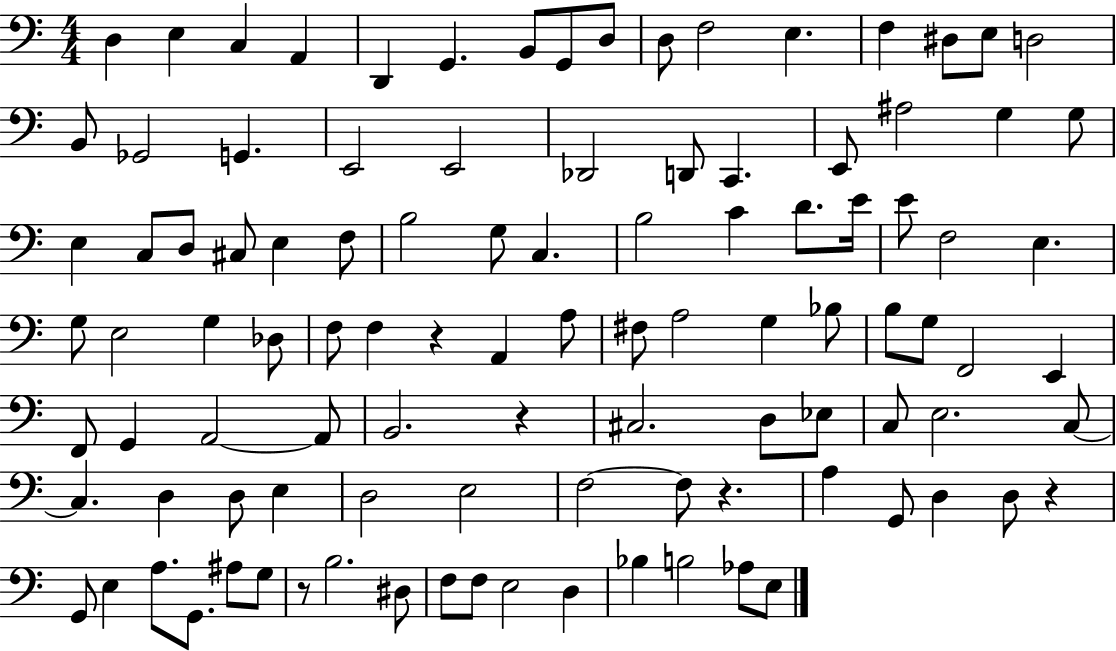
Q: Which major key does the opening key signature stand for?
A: C major